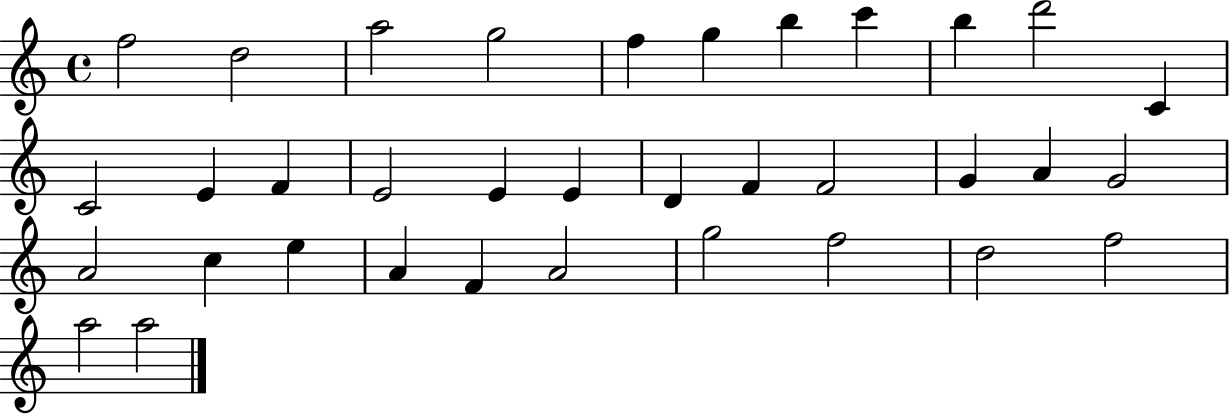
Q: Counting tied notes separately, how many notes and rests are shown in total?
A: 35